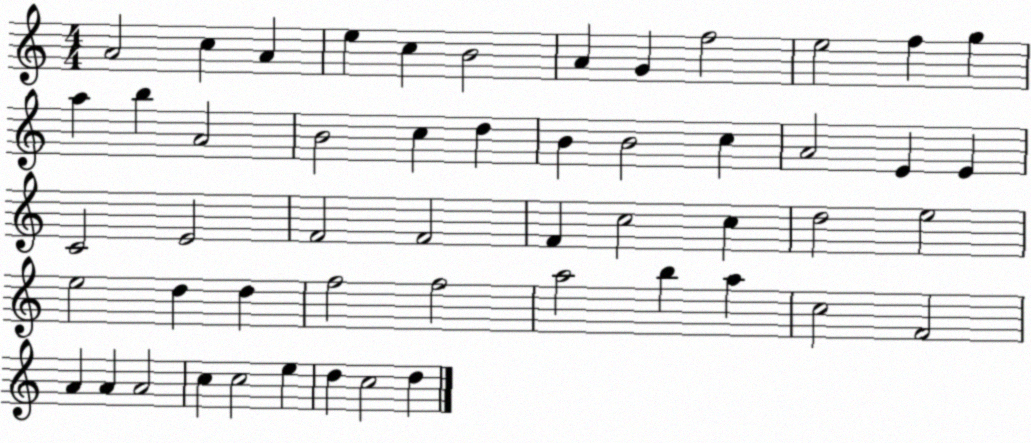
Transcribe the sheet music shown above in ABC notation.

X:1
T:
M:4/4
L:1/8
K:C
A4 c2 A2 | e2 c2 B4 | A2 G2 f4 | e4 f2 g2 |
a2 b2 A4 | B4 c2 d2 | B2 B4 c2 | A4 E2 E2 |
C4 E4 | F4 F4 | F2 c4 c2 | d4 e4 |
e4 d2 d2 | f4 f4 | a4 b2 a2 | c4 F4 |
A2 A2 A4 | c2 c4 e2 | d2 c4 d2 |]